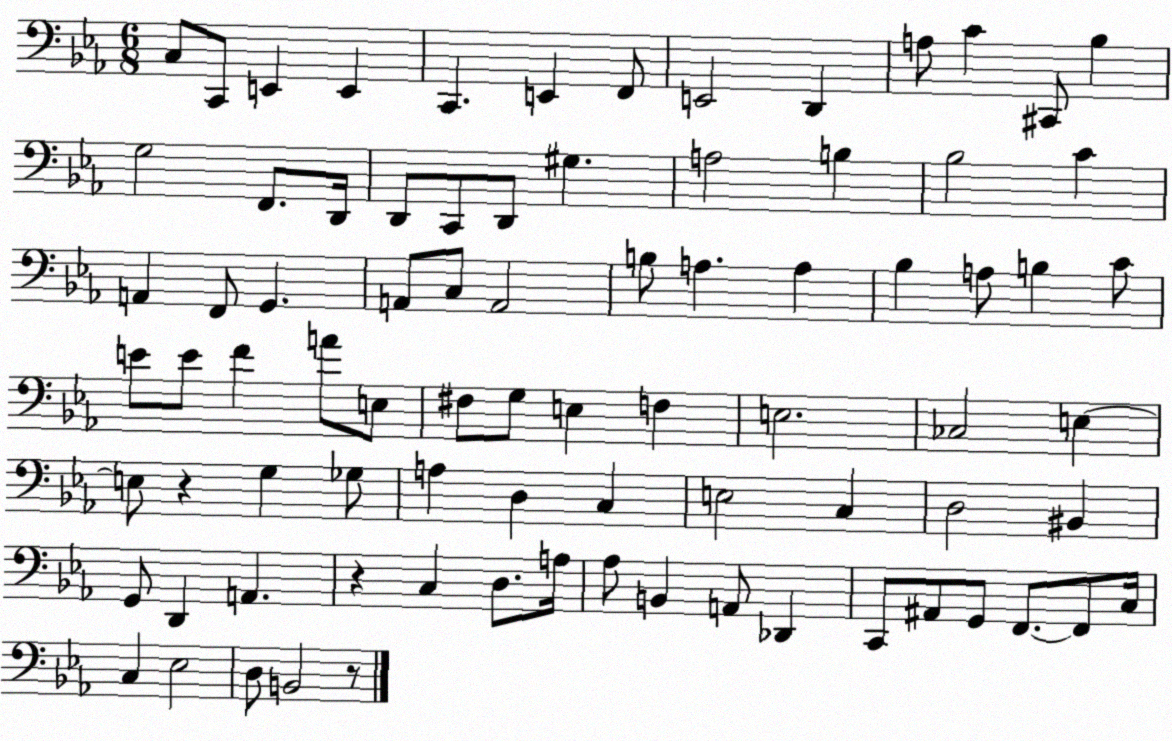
X:1
T:
M:6/8
L:1/8
K:Eb clef=bass
C, C,, =E,,2 =E,,2 | C,,3 =E,,2 F,, | =E,,4 D,,2 | =A, C2 ^C,, B,2 |
G,4 F,,3/2 D,,/2 | D,, C,, D,, ^G,3 | =A,4 =B,2 | B,4 C2 |
=A,,2 F,, G,,3 | =A,, C, =A,,4 | =B, =A,3 =A,2 | B,2 =A, =B,2 C |
=E =E F2 =A =E, | ^F, G, =E,2 =F,2 | =E,6 | _C,4 =E,2- |
=E, z2 G,2 _G, | =A,2 D,2 C,2 | =E,4 C,2 | D,4 ^B,,2 |
G,, D,,2 =A,,3 | z2 C,2 D,3/2 =A,/2 | A, =B,,2 =A,, _D,,2 | C,, ^A,, G,, F,,3/2- F,, C,/2 |
C,2 E,4 | D, =B,,4 z |]